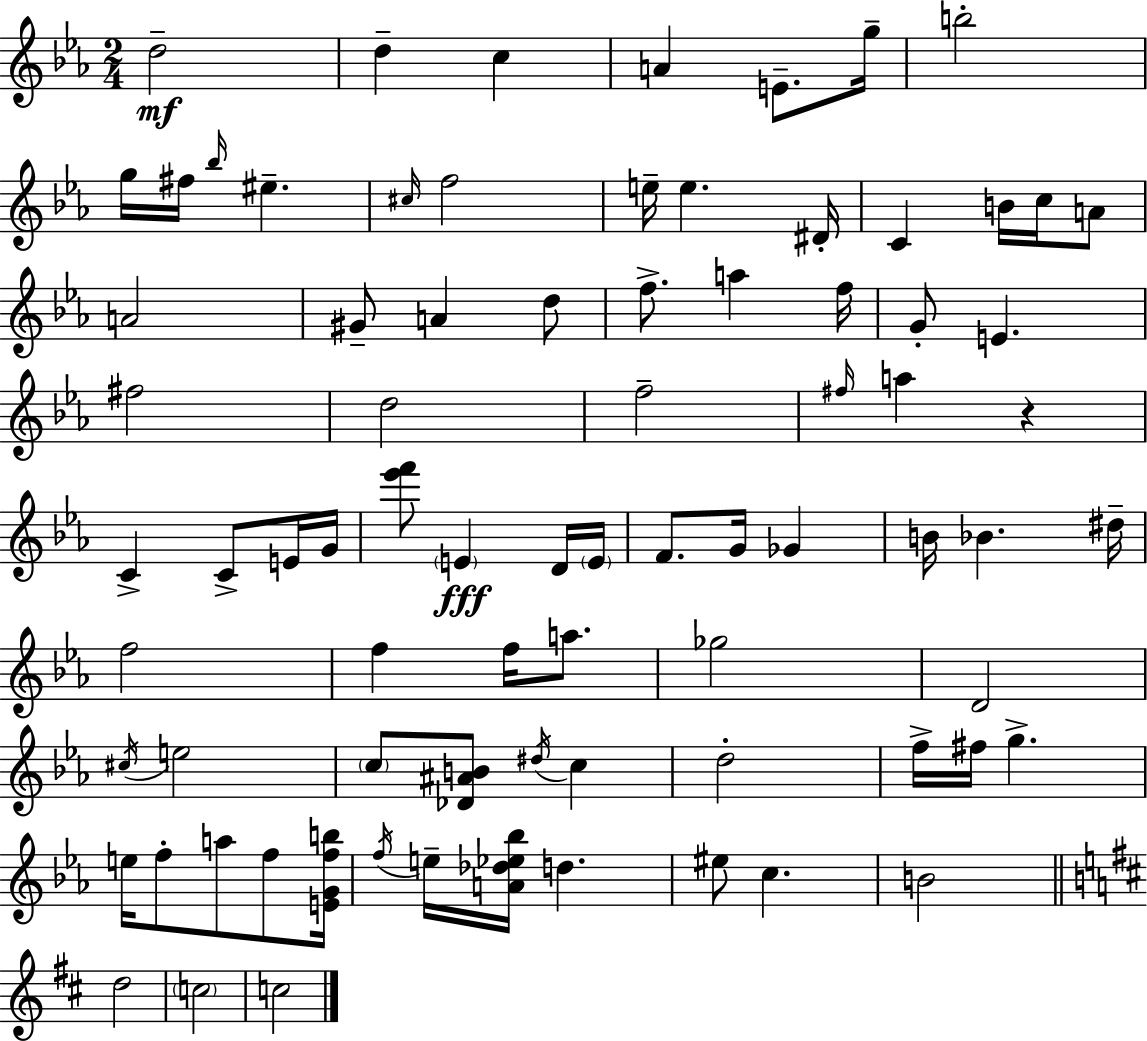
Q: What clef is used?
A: treble